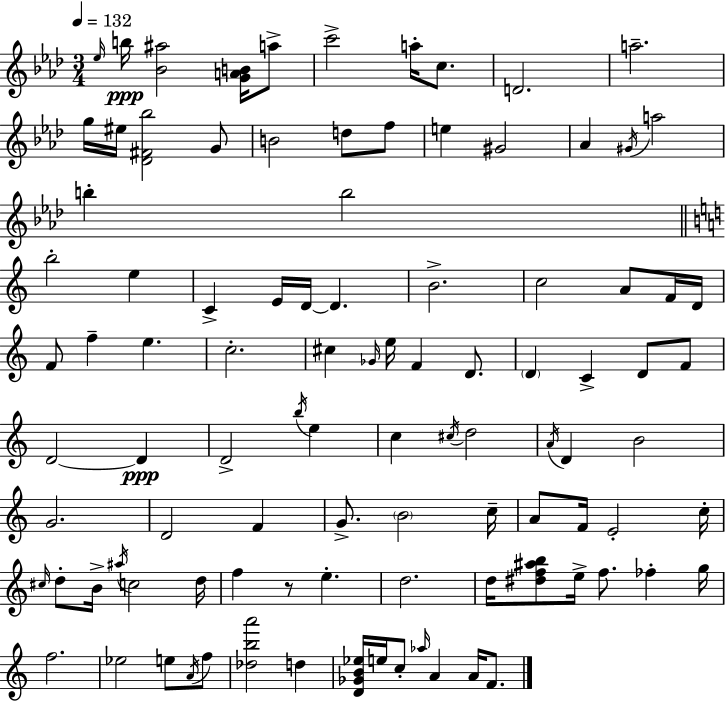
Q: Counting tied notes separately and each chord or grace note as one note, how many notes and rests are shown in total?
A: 99